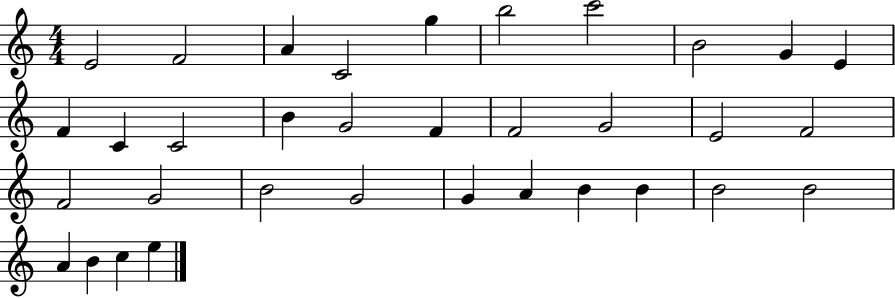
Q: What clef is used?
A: treble